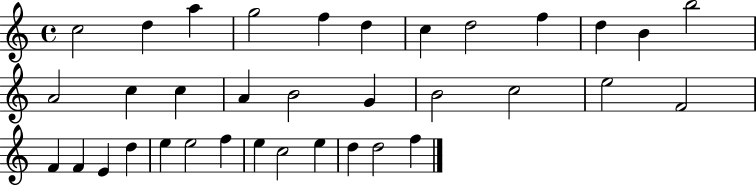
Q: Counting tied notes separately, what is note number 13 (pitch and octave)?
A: A4